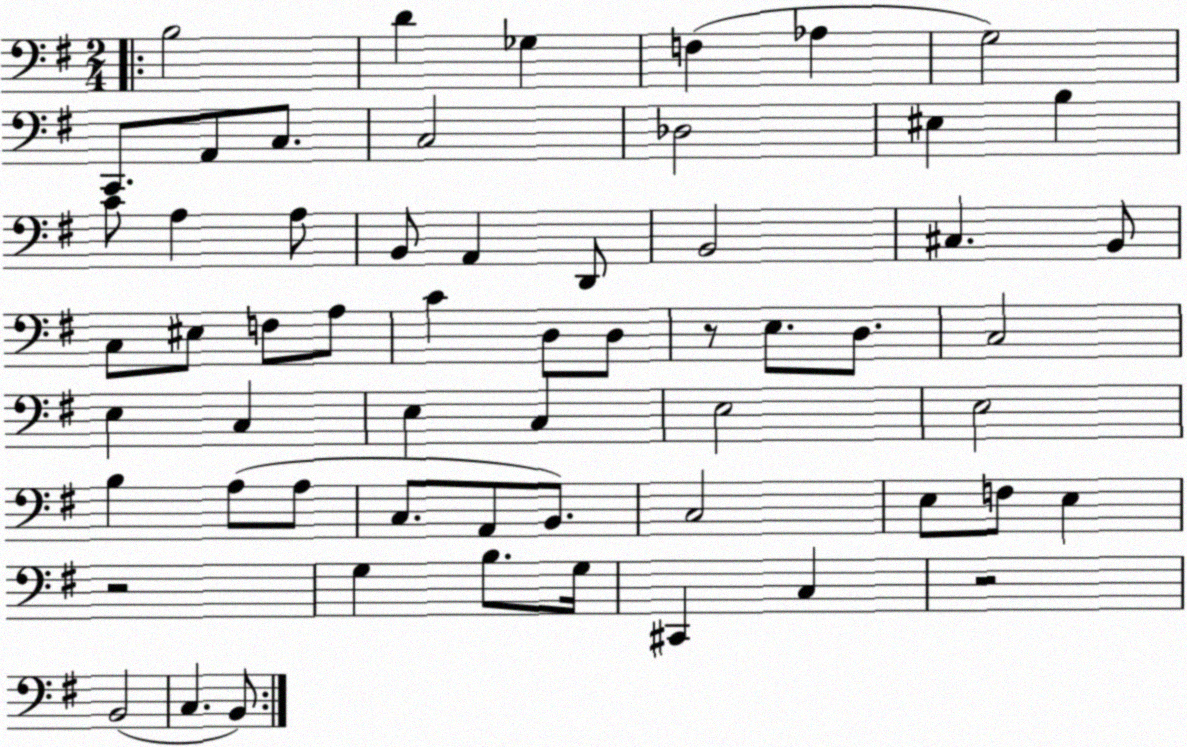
X:1
T:
M:2/4
L:1/8
K:G clef=bass
|: B,4 | D2 _G,2 | (=F,2 _A,2 | G,4) |
C,,3/2 A,, C,3/2 | C,4 | _D,4 | ^E,2 B,2 |
C A,2 A, | B,, A,,2 D,, | B,,4 | ^C,3 B,, |
C, ^E, =F, A, | C2 D, D, | z E,3/2 D,3/2 | C,4 |
E,2 C,2 | E,2 C,2 | E,4 | E,4 |
B,2 (A, A, | C,3/2 A,, B,,3/2) | C,4 | E, =F, E,2 |
z4 | G,2 B,3/2 G,/2 | ^C,,2 =C,2 | z4 |
(B,,4 | C,3 B,,) :|